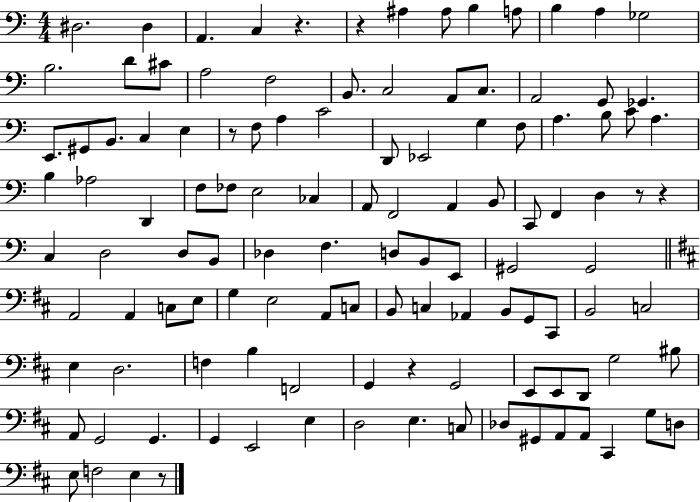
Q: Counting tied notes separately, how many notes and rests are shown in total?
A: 118